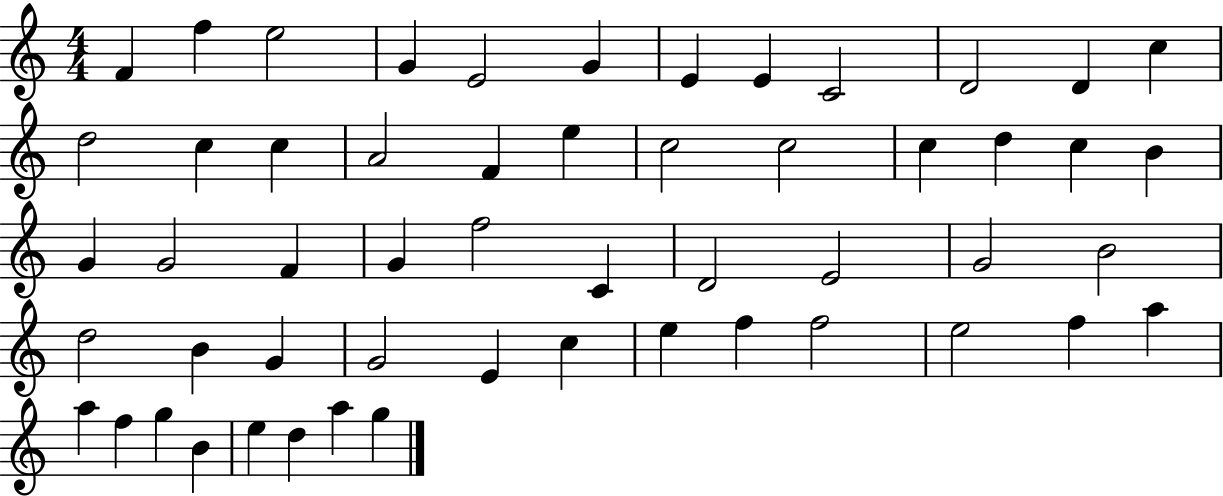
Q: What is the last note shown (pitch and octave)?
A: G5